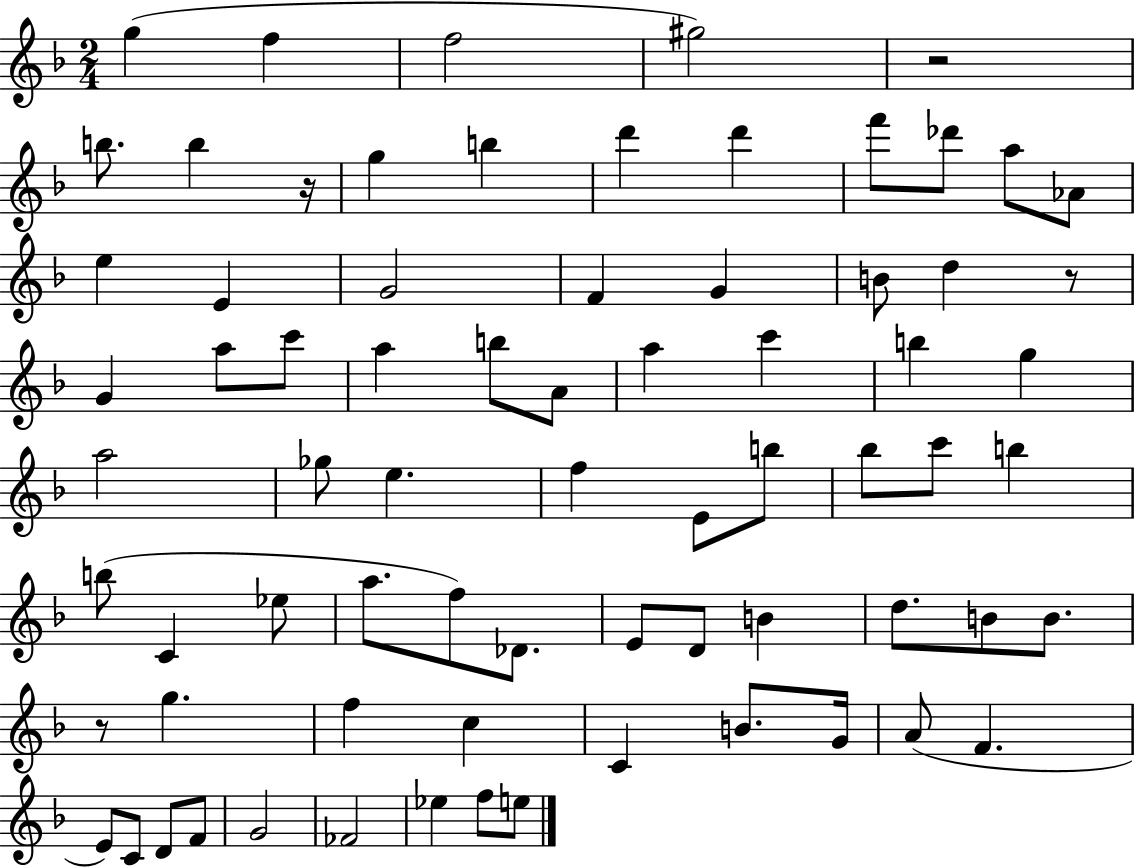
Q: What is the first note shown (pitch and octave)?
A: G5